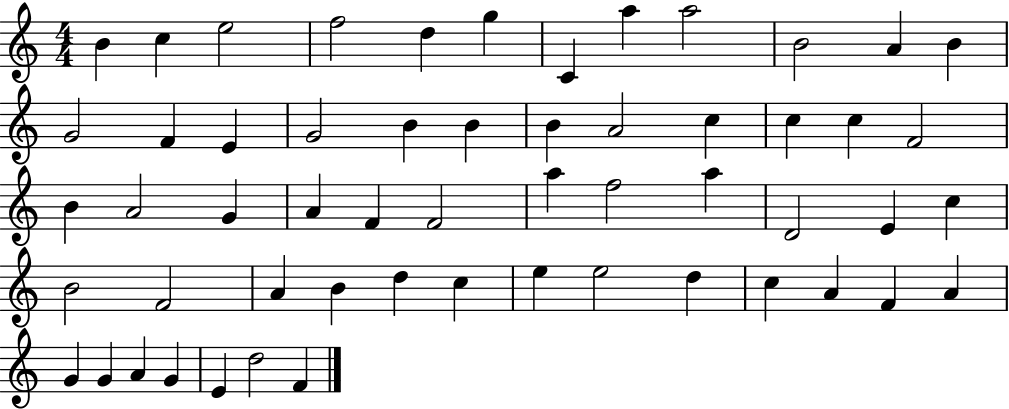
X:1
T:
M:4/4
L:1/8
K:C
B2 c2 e4 | f4 d2 g2 | C2 a2 a4 | B4 A2 B2 |
G4 F2 E2 | G4 B2 B2 | B2 A4 c2 | c2 c2 F4 |
B2 A4 G2 | A2 F2 F4 | a2 f4 a2 | D4 E2 c2 |
B4 F4 | A2 B2 d2 c2 | e2 e4 d2 | c2 A2 F2 A2 |
G2 G2 A2 G2 | E2 d4 F2 |]